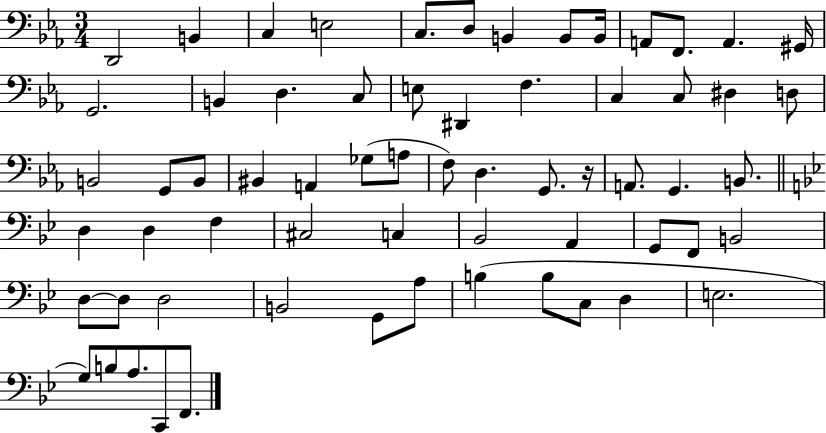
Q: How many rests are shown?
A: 1